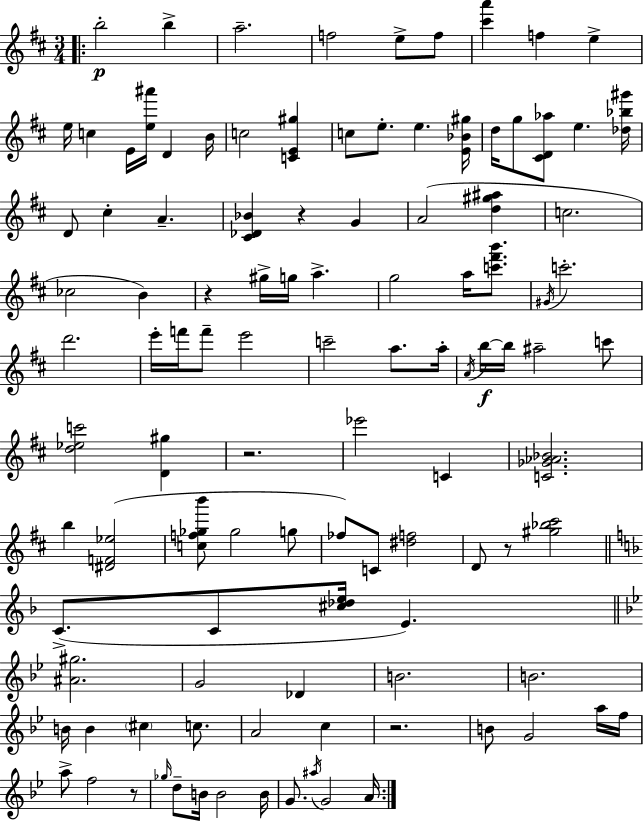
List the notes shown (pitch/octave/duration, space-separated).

B5/h B5/q A5/h. F5/h E5/e F5/e [C#6,A6]/q F5/q E5/q E5/s C5/q E4/s [E5,A#6]/s D4/q B4/s C5/h [C4,E4,G#5]/q C5/e E5/e. E5/q. [E4,Bb4,G#5]/s D5/s G5/e [C#4,D4,Ab5]/e E5/q. [Db5,Bb5,G#6]/s D4/e C#5/q A4/q. [C#4,Db4,Bb4]/q R/q G4/q A4/h [D5,G#5,A#5]/q C5/h. Cb5/h B4/q R/q G#5/s G5/s A5/q. G5/h A5/s [C6,F#6,B6]/e. {G#4/s} C6/h. D6/h. E6/s F6/s F6/e E6/h C6/h A5/e. A5/s {A4/s} B5/s B5/s A#5/h C6/e [D5,Eb5,C6]/h [D4,G#5]/q R/h. Eb6/h C4/q [C4,Gb4,Ab4,Bb4]/h. B5/q [D#4,F4,Eb5]/h [C5,F5,Gb5,B6]/e Gb5/h G5/e Fb5/e C4/e [D#5,F5]/h D4/e R/e [G#5,Bb5,C#6]/h C4/e. C4/e [C#5,Db5,E5]/s E4/q. [A#4,G#5]/h. G4/h Db4/q B4/h. B4/h. B4/s B4/q C#5/q C5/e. A4/h C5/q R/h. B4/e G4/h A5/s F5/s A5/e F5/h R/e {Gb5/s} D5/e B4/s B4/h B4/s G4/e. {A#5/s} G4/h A4/s